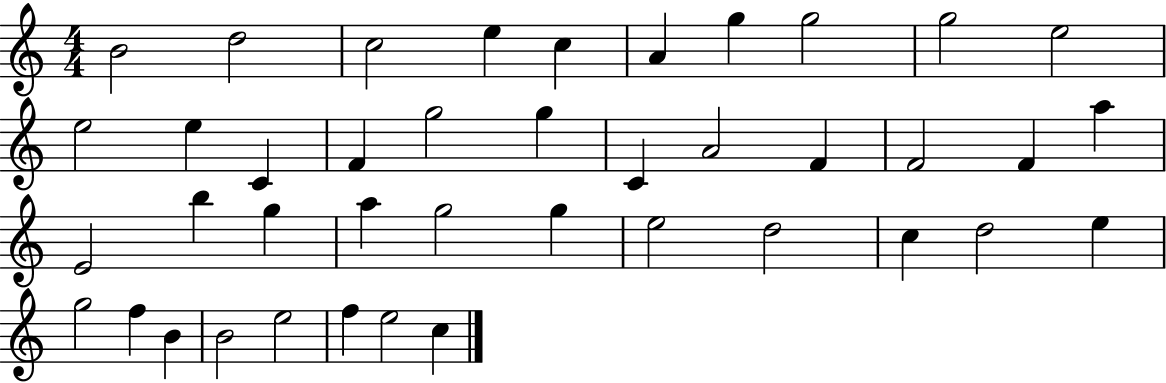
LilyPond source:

{
  \clef treble
  \numericTimeSignature
  \time 4/4
  \key c \major
  b'2 d''2 | c''2 e''4 c''4 | a'4 g''4 g''2 | g''2 e''2 | \break e''2 e''4 c'4 | f'4 g''2 g''4 | c'4 a'2 f'4 | f'2 f'4 a''4 | \break e'2 b''4 g''4 | a''4 g''2 g''4 | e''2 d''2 | c''4 d''2 e''4 | \break g''2 f''4 b'4 | b'2 e''2 | f''4 e''2 c''4 | \bar "|."
}